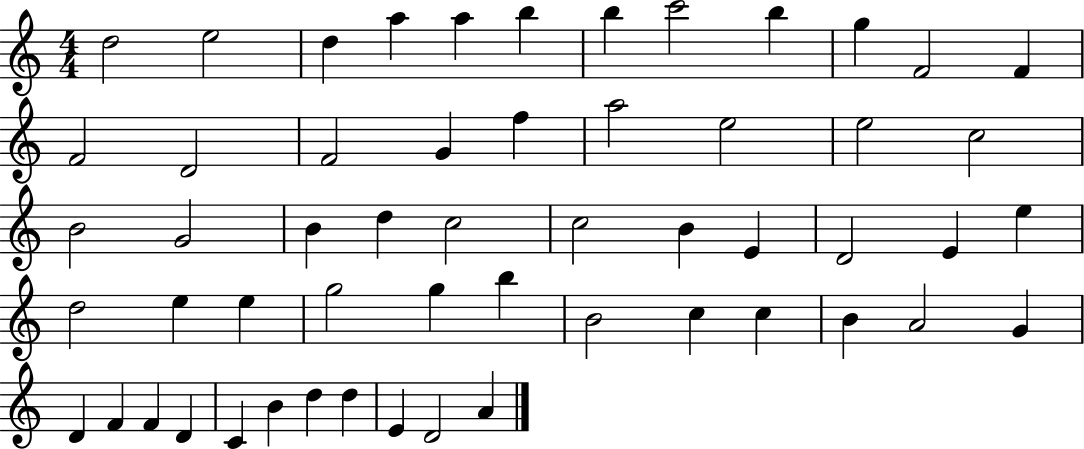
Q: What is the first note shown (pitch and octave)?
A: D5